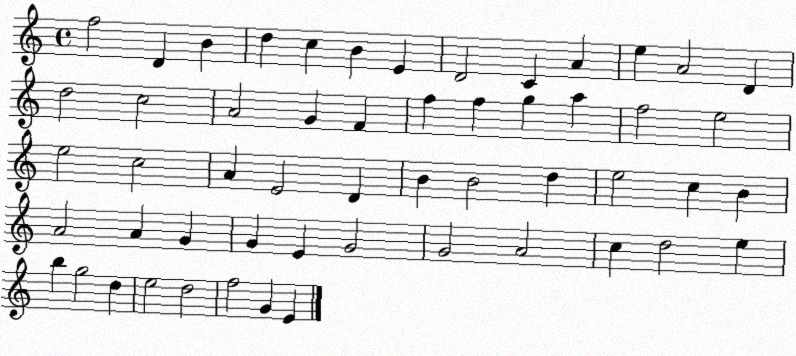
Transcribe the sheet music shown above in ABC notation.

X:1
T:
M:C
L:1/8
K:C
f4 D2 B2 | d2 c2 B2 E2 | D4 C2 A2 | e2 A4 D2 |
d4 c4 | A4 G2 F2 | f2 f2 g2 a2 | f4 e4 |
e4 c4 | A2 E4 D2 | B2 B4 d2 | e4 c2 B2 |
A4 A2 G2 | G2 E2 G4 | G4 A4 | c2 d4 e2 |
b2 g4 d2 | e4 d4 | f4 G2 E2 |]